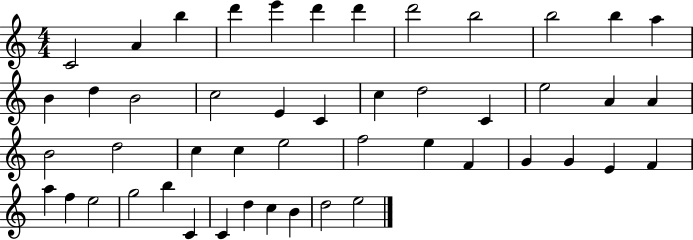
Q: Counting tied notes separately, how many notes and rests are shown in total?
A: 48